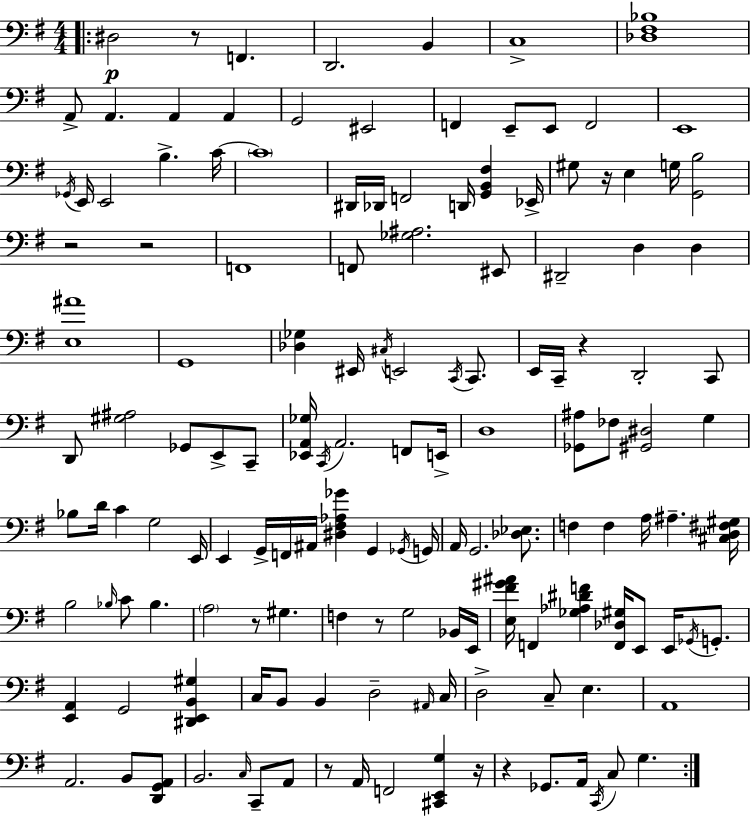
D#3/h R/e F2/q. D2/h. B2/q C3/w [Db3,F#3,Bb3]/w A2/e A2/q. A2/q A2/q G2/h E#2/h F2/q E2/e E2/e F2/h E2/w {Gb2/s} E2/s E2/h B3/q. C4/s C4/w D#2/s Db2/s F2/h D2/s [G2,B2,F#3]/q Eb2/s G#3/e R/s E3/q G3/s [G2,B3]/h R/h R/h F2/w F2/e [Gb3,A#3]/h. E#2/e D#2/h D3/q D3/q [E3,A#4]/w G2/w [Db3,Gb3]/q E#2/s {C#3/s} E2/h {C2/s} C2/e. E2/s C2/s R/q D2/h C2/e D2/e [G#3,A#3]/h Gb2/e E2/e C2/e [Eb2,A2,Gb3]/s {C2/s} A2/h. F2/e E2/s D3/w [Gb2,A#3]/e Fb3/e [G#2,D#3]/h G3/q Bb3/e D4/s C4/q G3/h E2/s E2/q G2/s F2/s A#2/s [D#3,F#3,Ab3,Gb4]/q G2/q {Gb2/s} G2/s A2/s G2/h. [Db3,Eb3]/e. F3/q F3/q A3/s A#3/q. [C#3,D3,F#3,G#3]/s B3/h {Bb3/s} C4/e Bb3/q. A3/h R/e G#3/q. F3/q R/e G3/h Bb2/s E2/s [E3,F#4,G#4,A#4]/s F2/q [Gb3,Ab3,D#4,F4]/q [F2,Db3,G#3]/s E2/e E2/s {Gb2/s} G2/e. [E2,A2]/q G2/h [D#2,E2,B2,G#3]/q C3/s B2/e B2/q D3/h {A#2/s} C3/s D3/h C3/e E3/q. A2/w A2/h. B2/e [D2,G2,A2]/e B2/h. {C3/s} C2/e A2/e R/e A2/s F2/h [C#2,E2,G3]/q R/s R/q Gb2/e. A2/s {C2/s} C3/e G3/q.